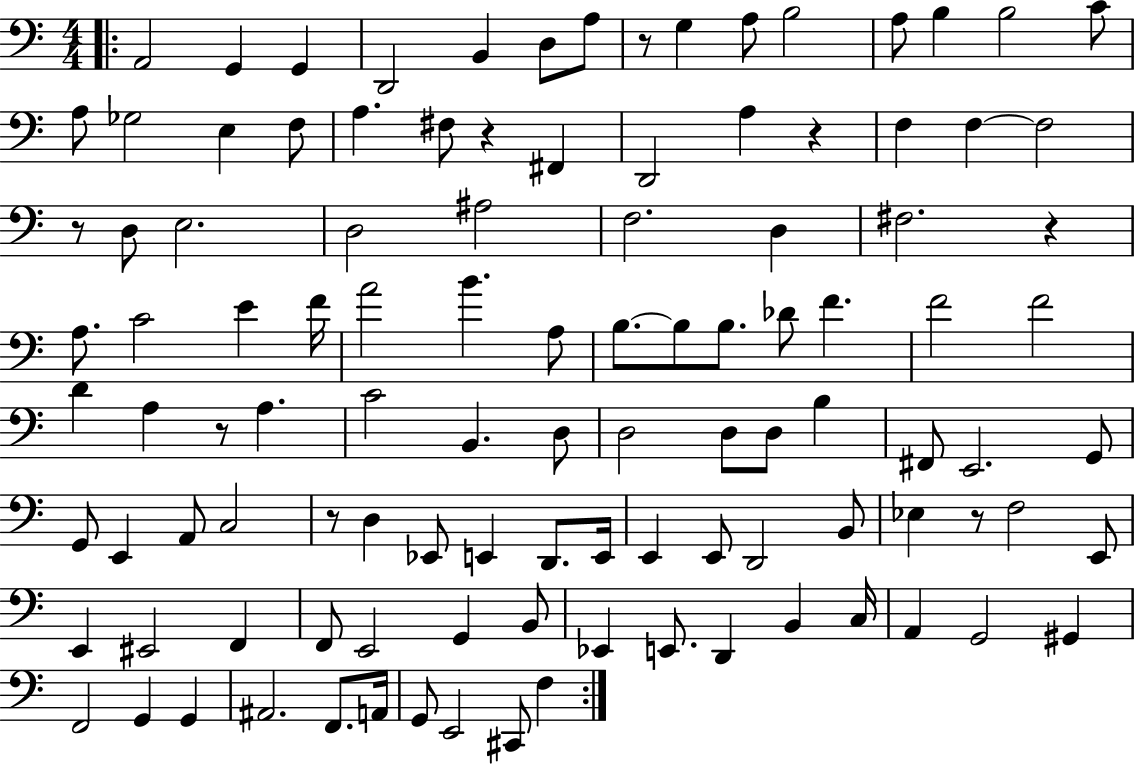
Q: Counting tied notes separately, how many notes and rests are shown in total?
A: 109